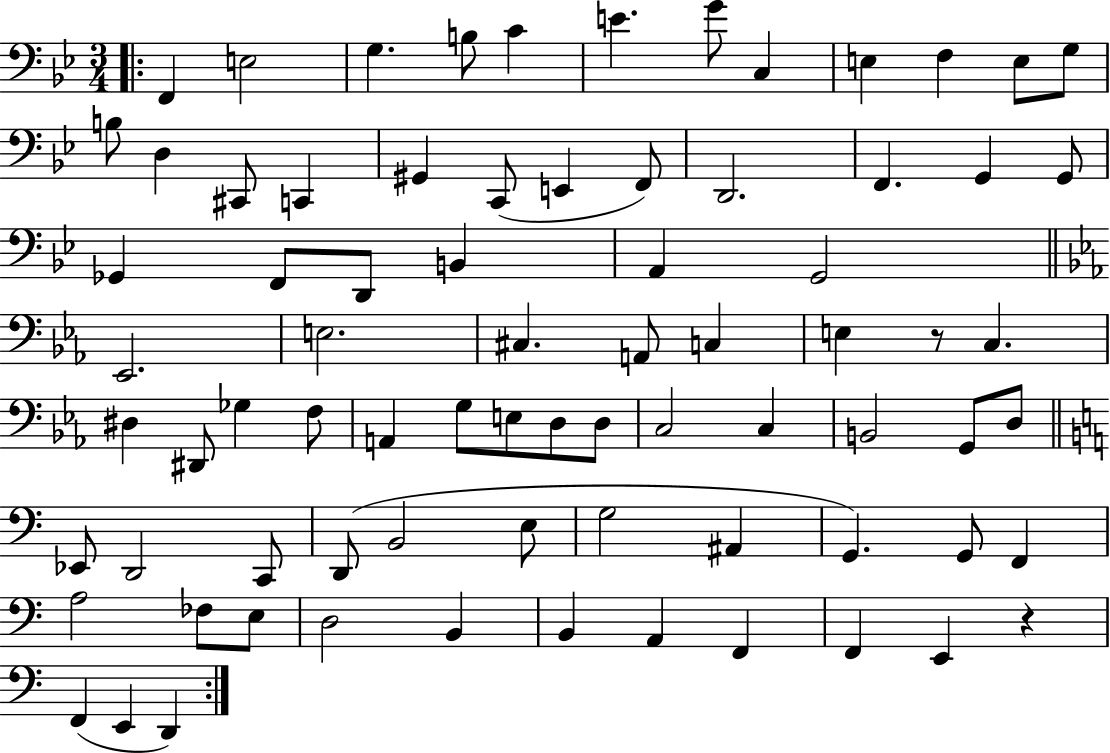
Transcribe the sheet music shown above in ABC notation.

X:1
T:
M:3/4
L:1/8
K:Bb clef=bass
|: F,,2 =E,4 | G,3 =B, C2 | =E3 G C,2 | =E,2 F,2 =E, G, |
=B, D,2 ^C,, =C,,2 | ^G,,2 (C,, =E,,2 F,,) | D,,6 | F,,3 G,,2 G,, |
_G,,2 F,, D,, =B,,2 | A,,2 G,,4 ||
K:Cm clef=bass
E,,6 | =E,6 | ^C,3 =A,, =C,2 | =E,2 z C,3 |
^D,2 ^D,, _G,2 F, | =A,,2 G, =E, D, D, | C,4 C,2 | =B,,4 G,, D, ||
K:Am clef=bass
_E,, D,,4 C,, | (D,, B,,4 E, | G,4 ^A,,2 | G,,3) G,, F,,2 |
A,4 _F, E, | D,4 B,,2 | B,,2 A,,2 F,,2 | F,,2 E,,2 z2 |
(F,,2 E,,2 D,,2) :|